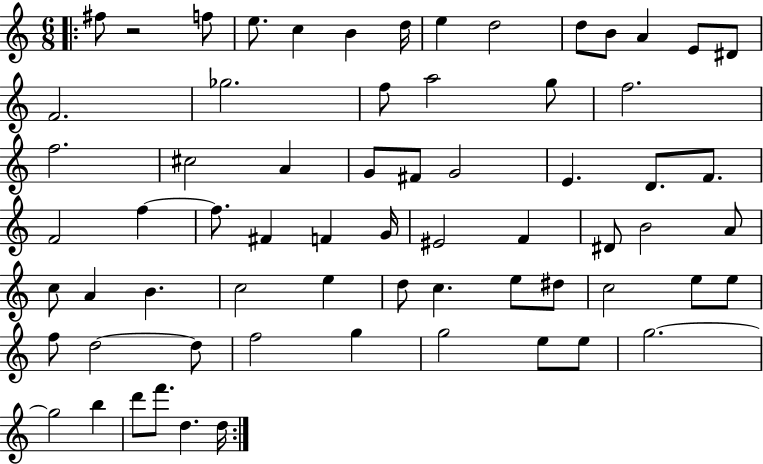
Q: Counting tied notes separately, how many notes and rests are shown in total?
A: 67